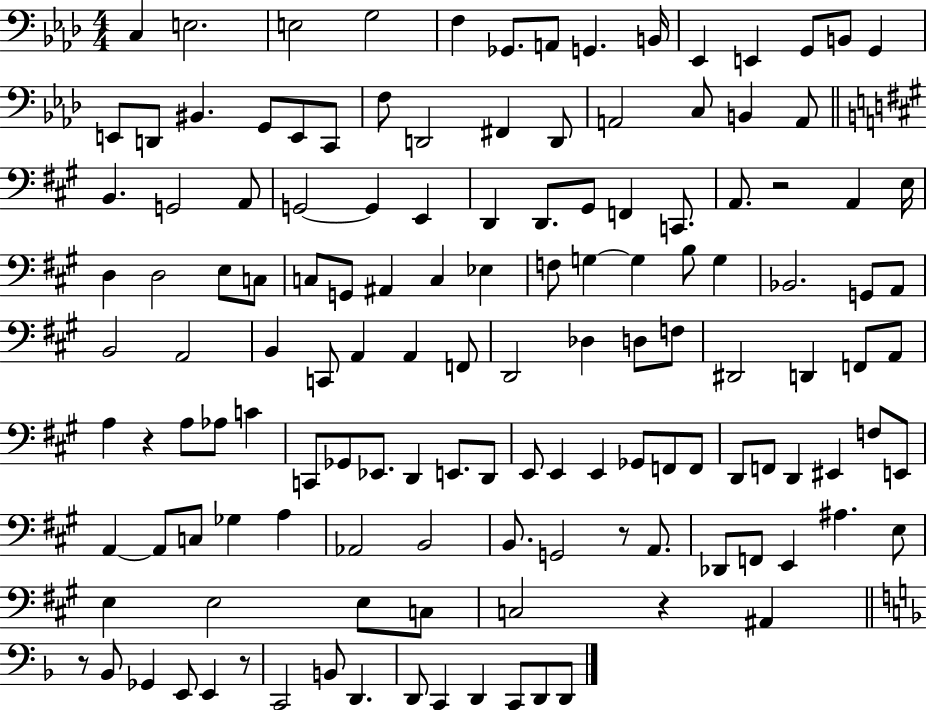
C3/q E3/h. E3/h G3/h F3/q Gb2/e. A2/e G2/q. B2/s Eb2/q E2/q G2/e B2/e G2/q E2/e D2/e B#2/q. G2/e E2/e C2/e F3/e D2/h F#2/q D2/e A2/h C3/e B2/q A2/e B2/q. G2/h A2/e G2/h G2/q E2/q D2/q D2/e. G#2/e F2/q C2/e. A2/e. R/h A2/q E3/s D3/q D3/h E3/e C3/e C3/e G2/e A#2/q C3/q Eb3/q F3/e G3/q G3/q B3/e G3/q Bb2/h. G2/e A2/e B2/h A2/h B2/q C2/e A2/q A2/q F2/e D2/h Db3/q D3/e F3/e D#2/h D2/q F2/e A2/e A3/q R/q A3/e Ab3/e C4/q C2/e Gb2/e Eb2/e. D2/q E2/e. D2/e E2/e E2/q E2/q Gb2/e F2/e F2/e D2/e F2/e D2/q E#2/q F3/e E2/e A2/q A2/e C3/e Gb3/q A3/q Ab2/h B2/h B2/e. G2/h R/e A2/e. Db2/e F2/e E2/q A#3/q. E3/e E3/q E3/h E3/e C3/e C3/h R/q A#2/q R/e Bb2/e Gb2/q E2/e E2/q R/e C2/h B2/e D2/q. D2/e C2/q D2/q C2/e D2/e D2/e